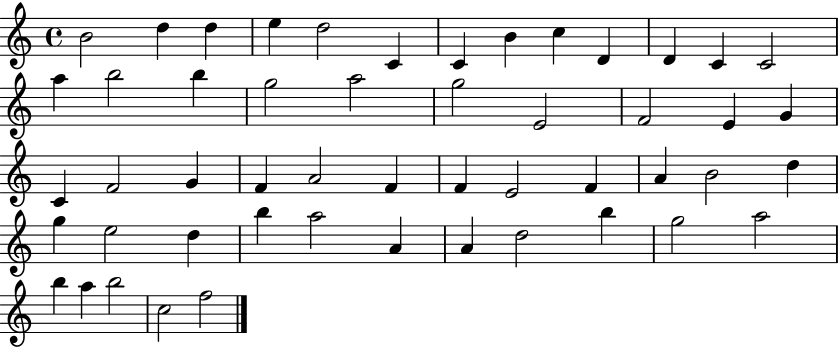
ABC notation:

X:1
T:
M:C
L:1/8
K:C
B4 d2 d2 | e2 d4 C2 | C2 B2 c2 D2 | D2 C2 C4 |
a2 b4 b2 | g4 a4 | g4 E4 | F4 E2 G2 |
C2 F4 G2 | F2 A4 F2 | F2 E4 F2 | A2 B4 d2 |
g2 e4 d2 | b2 a4 A2 | A2 d4 b2 | g4 a4 |
b2 a2 b4 | c4 f4 |]